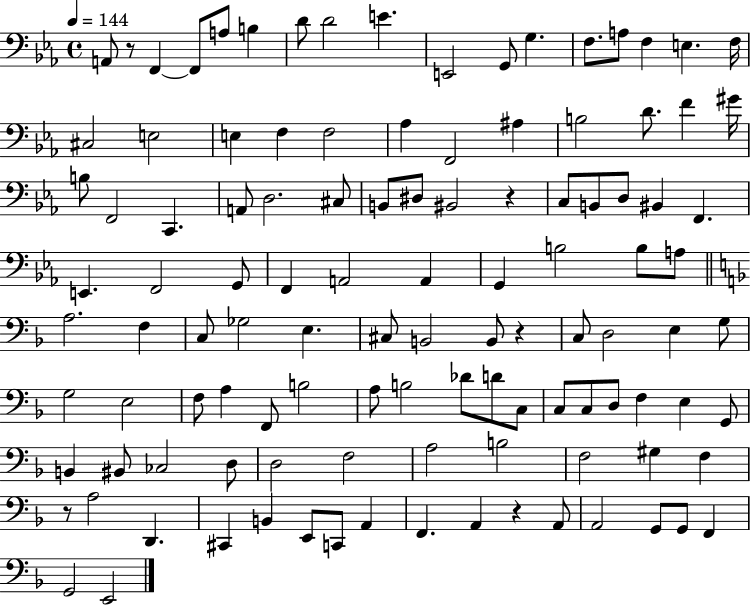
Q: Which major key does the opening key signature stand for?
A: Eb major